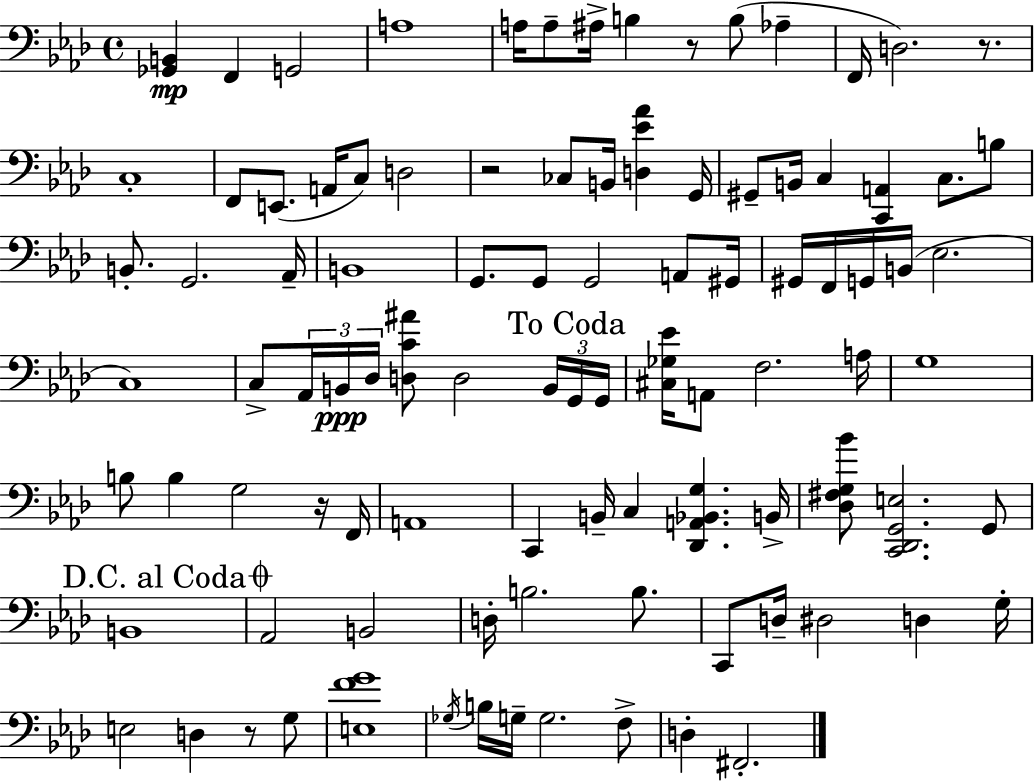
{
  \clef bass
  \time 4/4
  \defaultTimeSignature
  \key f \minor
  <ges, b,>4\mp f,4 g,2 | a1 | a16 a8-- ais16-> b4 r8 b8( aes4-- | f,16 d2.) r8. | \break c1-. | f,8 e,8.( a,16 c8) d2 | r2 ces8 b,16 <d ees' aes'>4 g,16 | gis,8-- b,16 c4 <c, a,>4 c8. b8 | \break b,8.-. g,2. aes,16-- | b,1 | g,8. g,8 g,2 a,8 gis,16 | gis,16 f,16 g,16 b,16( ees2. | \break c1) | c8-> \tuplet 3/2 { aes,16 b,16\ppp des16 } <d c' ais'>8 d2 \tuplet 3/2 { b,16 g,16 g,16 } | \once \override Score.RehearsalMark.break-visibility = #begin-of-line-invisible \once \override Score.RehearsalMark.self-alignment-X = #RIGHT \mark "To Coda" <cis ges ees'>16 a,8 f2. a16 | g1 | \break b8 b4 g2 r16 f,16 | a,1 | c,4 b,16-- c4 <des, a, bes, g>4. b,16-> | <des fis g bes'>8 <c, des, g, e>2. g,8 | \break b,1 | \once \override Score.RehearsalMark.break-visibility = #begin-of-line-invisible \once \override Score.RehearsalMark.self-alignment-X = #RIGHT \mark "D.C. al Coda" <>^\markup { \musicglyph "scripts.coda" } aes,2 b,2 | d16-. b2. b8. | c,8 d16-- dis2 d4 g16-. | \break e2 d4 r8 g8 | <e f' g'>1 | \acciaccatura { ges16 } b16 g16-- g2. f8-> | d4-. fis,2.-. | \break \bar "|."
}